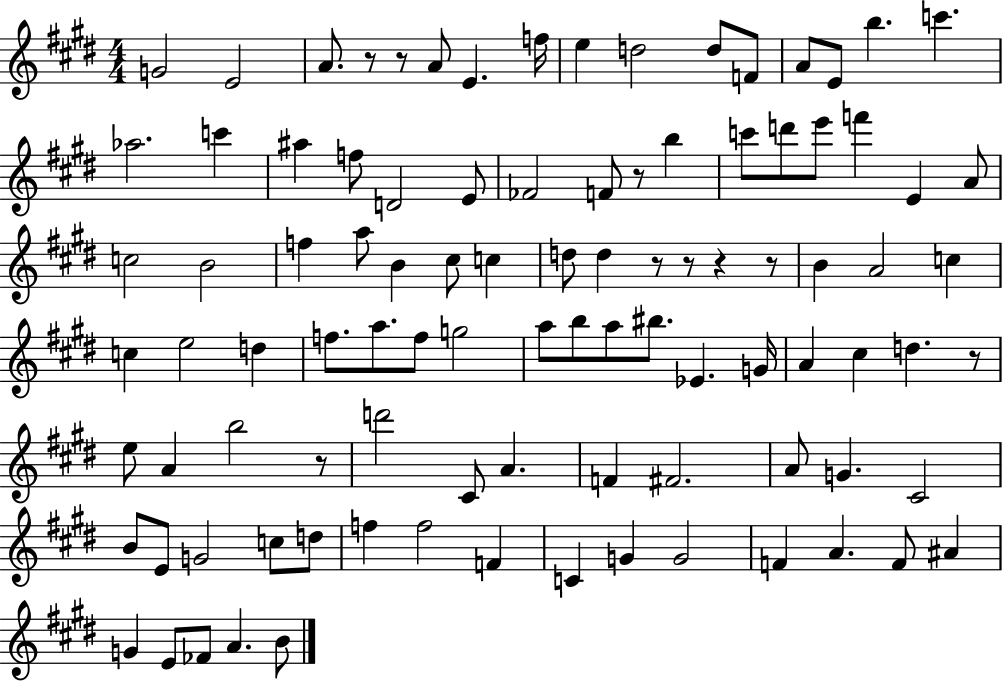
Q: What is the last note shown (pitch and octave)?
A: B4